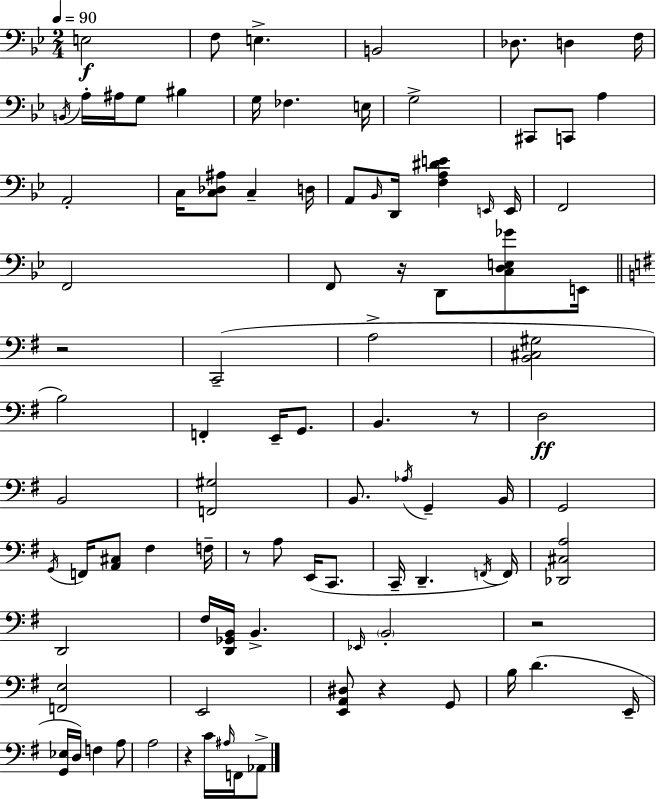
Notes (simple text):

E3/h F3/e E3/q. B2/h Db3/e. D3/q F3/s {B2/s} A3/s A#3/s G3/e B#3/q G3/s Fb3/q. E3/s G3/h C#2/e C2/e A3/q A2/h C3/s [C3,Db3,A#3]/e C3/q D3/s A2/e {Bb2/s} D2/s [F3,A3,D#4,E4]/q {E2/s} E2/s F2/h F2/h F2/e R/s D2/e [C3,D3,E3,Gb4]/e E2/s R/h C2/h A3/h [B2,C#3,G#3]/h B3/h F2/q E2/s G2/e. B2/q. R/e D3/h B2/h [F2,G#3]/h B2/e. {Ab3/s} G2/q B2/s G2/h {G2/s} F2/s [A2,C#3]/e F#3/q F3/s R/e A3/e E2/s C2/e. C2/s D2/q. {F2/s} F2/s [Db2,C#3,A3]/h D2/h F#3/s [D2,Gb2,B2]/s B2/q. {Eb2/s} B2/h R/h [F2,E3]/h E2/h [E2,A2,D#3]/e R/q G2/e B3/s D4/q. E2/s [G2,Eb3]/s D3/s F3/q A3/e A3/h R/q C4/s {A#3/s} F2/s Ab2/e